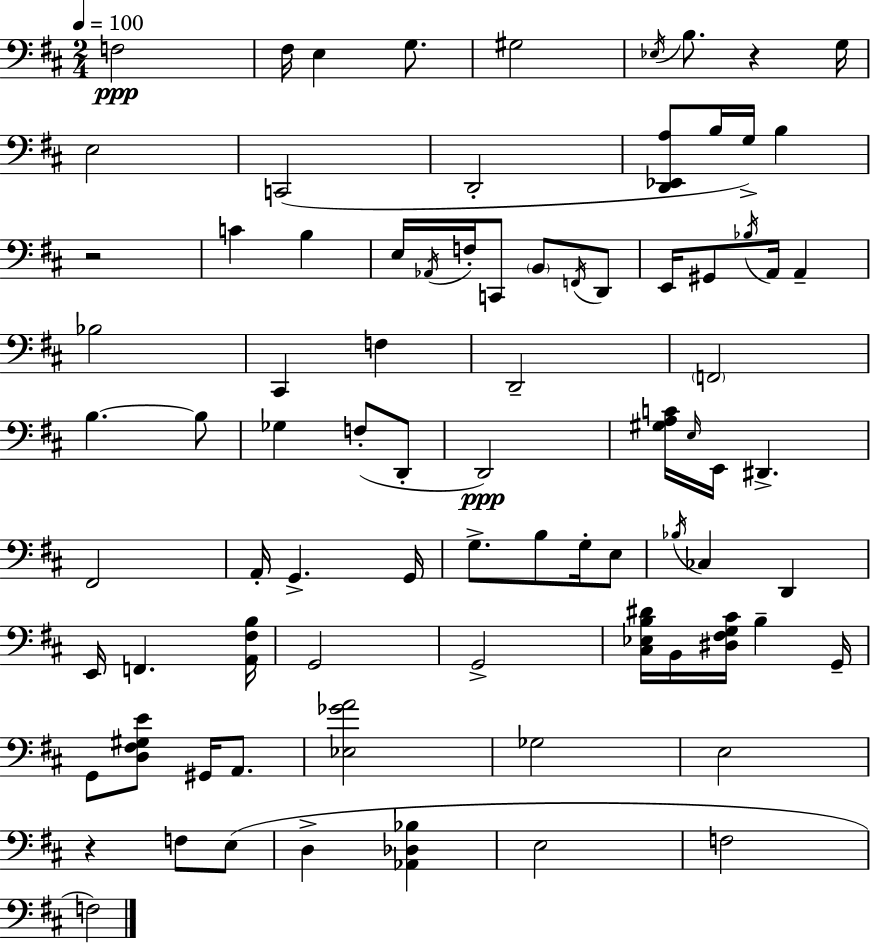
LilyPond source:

{
  \clef bass
  \numericTimeSignature
  \time 2/4
  \key d \major
  \tempo 4 = 100
  f2\ppp | fis16 e4 g8. | gis2 | \acciaccatura { ees16 } b8. r4 g16 | \break e2 | c,2( | d,2-. | <d, ees, a>8 b16 g16->) b4 | \break r2 | c'4 b4 | e16 \acciaccatura { aes,16 } f16-. c,8 \parenthesize b,8 \acciaccatura { f,16 } d,8 | e,16 gis,8 \acciaccatura { bes16 } a,16 a,4-- | \break bes2 | cis,4 f4 | d,2-- | \parenthesize f,2 | \break b4.~ b8 | ges4 f8-.( d,8-. | d,2\ppp) | <gis a c'>16 \grace { e16 } e,16 dis,4.-> | \break fis,2 | a,16-. g,4.-> g,16 | g8.-> b8 g16-. e8 | \acciaccatura { bes16 } ces4 d,4 | \break e,16 f,4. <a, fis b>16 | g,2 | g,2-> | <cis ees b dis'>16 b,16 <dis fis g cis'>16 b4-- g,16-- | \break g,8 <d fis gis e'>8 gis,16 a,8. | <ees ges' a'>2 | ges2 | e2 | \break r4 f8 e8( | d4-> <aes, des bes>4 | e2 | f2 | \break f2) | \bar "|."
}